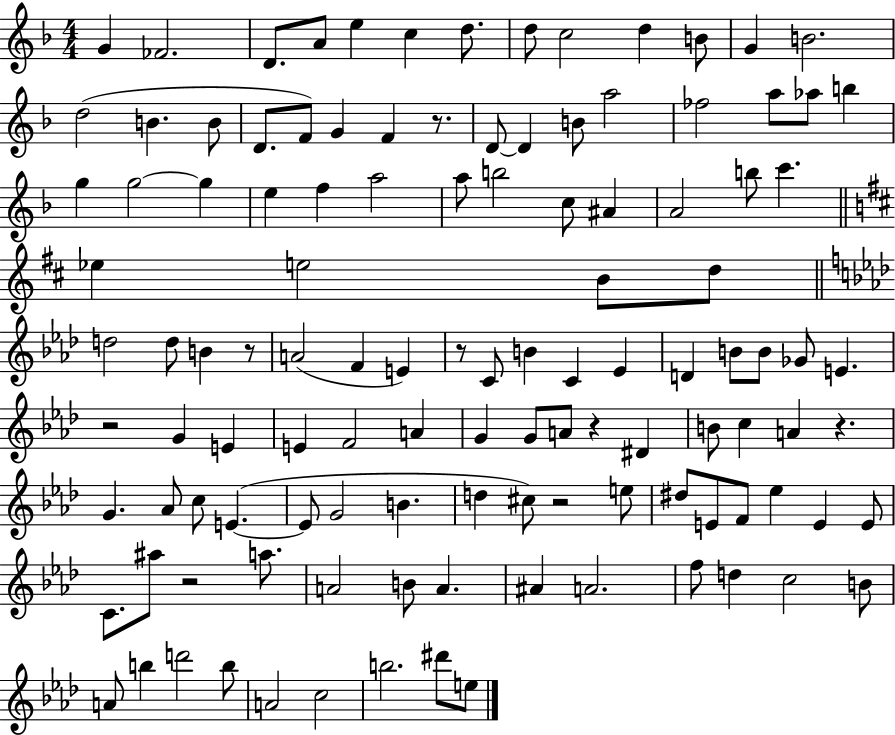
G4/q Fb4/h. D4/e. A4/e E5/q C5/q D5/e. D5/e C5/h D5/q B4/e G4/q B4/h. D5/h B4/q. B4/e D4/e. F4/e G4/q F4/q R/e. D4/e D4/q B4/e A5/h Fb5/h A5/e Ab5/e B5/q G5/q G5/h G5/q E5/q F5/q A5/h A5/e B5/h C5/e A#4/q A4/h B5/e C6/q. Eb5/q E5/h B4/e D5/e D5/h D5/e B4/q R/e A4/h F4/q E4/q R/e C4/e B4/q C4/q Eb4/q D4/q B4/e B4/e Gb4/e E4/q. R/h G4/q E4/q E4/q F4/h A4/q G4/q G4/e A4/e R/q D#4/q B4/e C5/q A4/q R/q. G4/q. Ab4/e C5/e E4/q. E4/e G4/h B4/q. D5/q C#5/e R/h E5/e D#5/e E4/e F4/e Eb5/q E4/q E4/e C4/e. A#5/e R/h A5/e. A4/h B4/e A4/q. A#4/q A4/h. F5/e D5/q C5/h B4/e A4/e B5/q D6/h B5/e A4/h C5/h B5/h. D#6/e E5/e